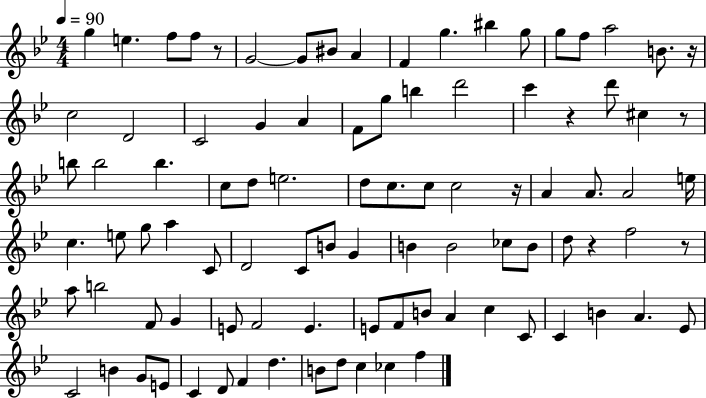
{
  \clef treble
  \numericTimeSignature
  \time 4/4
  \key bes \major
  \tempo 4 = 90
  g''4 e''4. f''8 f''8 r8 | g'2~ g'8 bis'8 a'4 | f'4 g''4. bis''4 g''8 | g''8 f''8 a''2 b'8. r16 | \break c''2 d'2 | c'2 g'4 a'4 | f'8 g''8 b''4 d'''2 | c'''4 r4 d'''8 cis''4 r8 | \break b''8 b''2 b''4. | c''8 d''8 e''2. | d''8 c''8. c''8 c''2 r16 | a'4 a'8. a'2 e''16 | \break c''4. e''8 g''8 a''4 c'8 | d'2 c'8 b'8 g'4 | b'4 b'2 ces''8 b'8 | d''8 r4 f''2 r8 | \break a''8 b''2 f'8 g'4 | e'8 f'2 e'4. | e'8 f'8 b'8 a'4 c''4 c'8 | c'4 b'4 a'4. ees'8 | \break c'2 b'4 g'8 e'8 | c'4 d'8 f'4 d''4. | b'8 d''8 c''4 ces''4 f''4 | \bar "|."
}